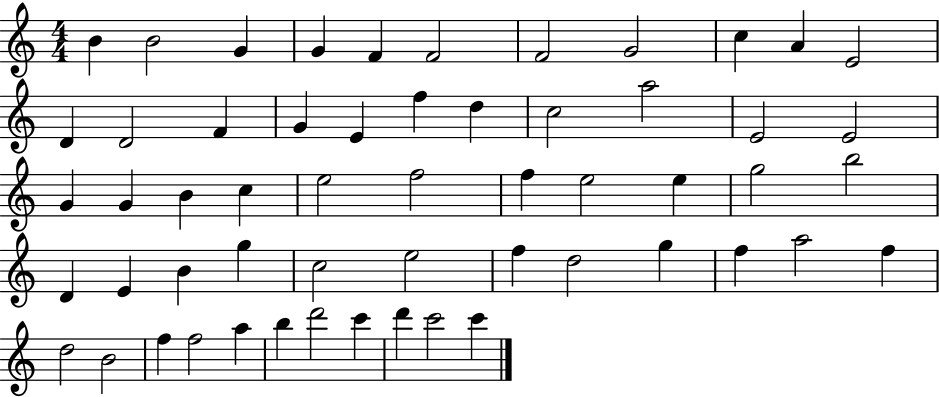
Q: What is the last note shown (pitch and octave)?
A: C6